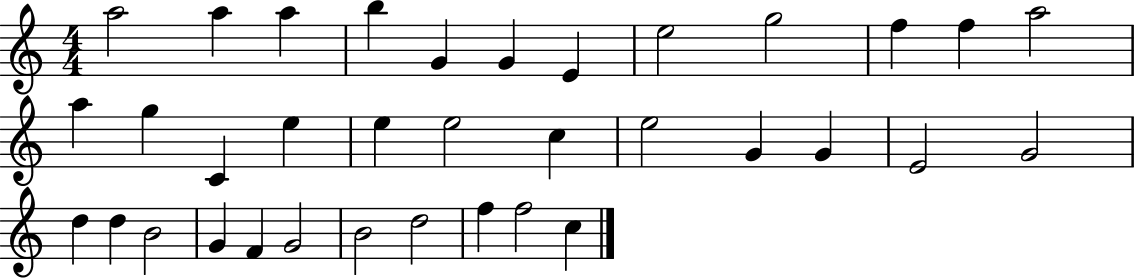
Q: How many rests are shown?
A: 0